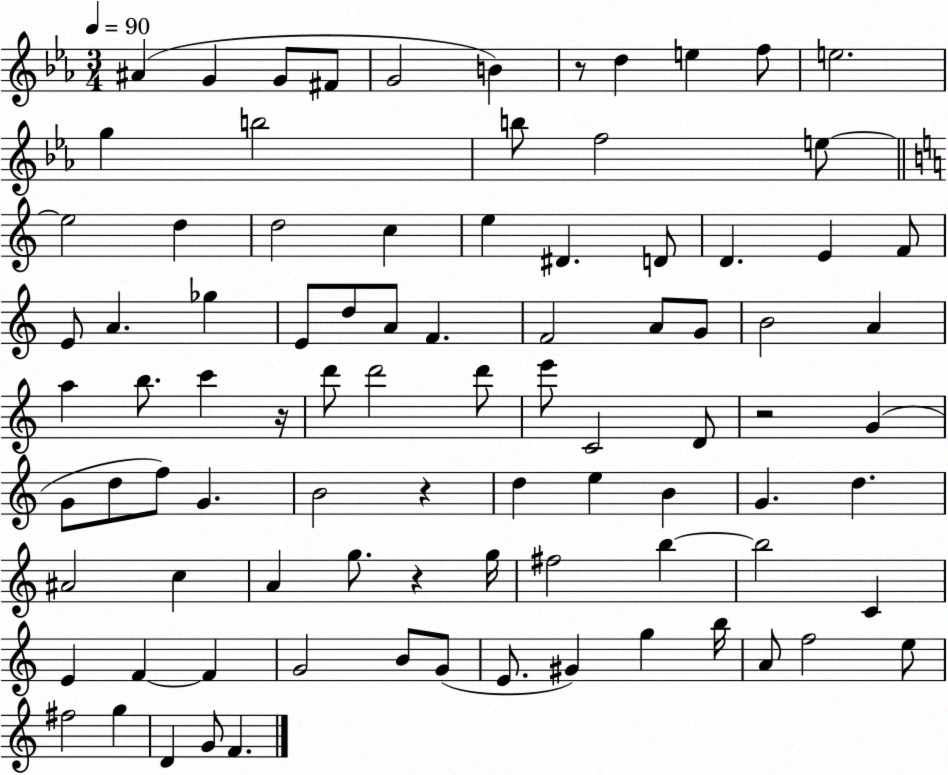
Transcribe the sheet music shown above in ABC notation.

X:1
T:
M:3/4
L:1/8
Q:1/4=90
K:Eb
(^A2 G2 G ^F | G4 =B2) | z d2 =e2 f | =e6 |
g2 =b4 | =b f4 =e- ||
K:C
e4 d2 | d4 c2 | e2 ^D3 =D | D3 E2 F |
E A3 _g2 | E d A F3 | F4 A G | B4 A2 |
a2 b3/2 c'2 z/2 | d' d'4 d' | e' C4 D | z4 (G2 |
G d f) G3 | B4 z2 | d2 e2 B2 | G3 d3 |
^A4 c2 | A2 g3/2 z2 g/2 | ^f4 b2- | b4 C2 |
E2 F2- F2 | G4 B (G | E3/2 ^G2) =g2 b/2 | A f4 e |
^f4 g2 | D2 G F3 |]